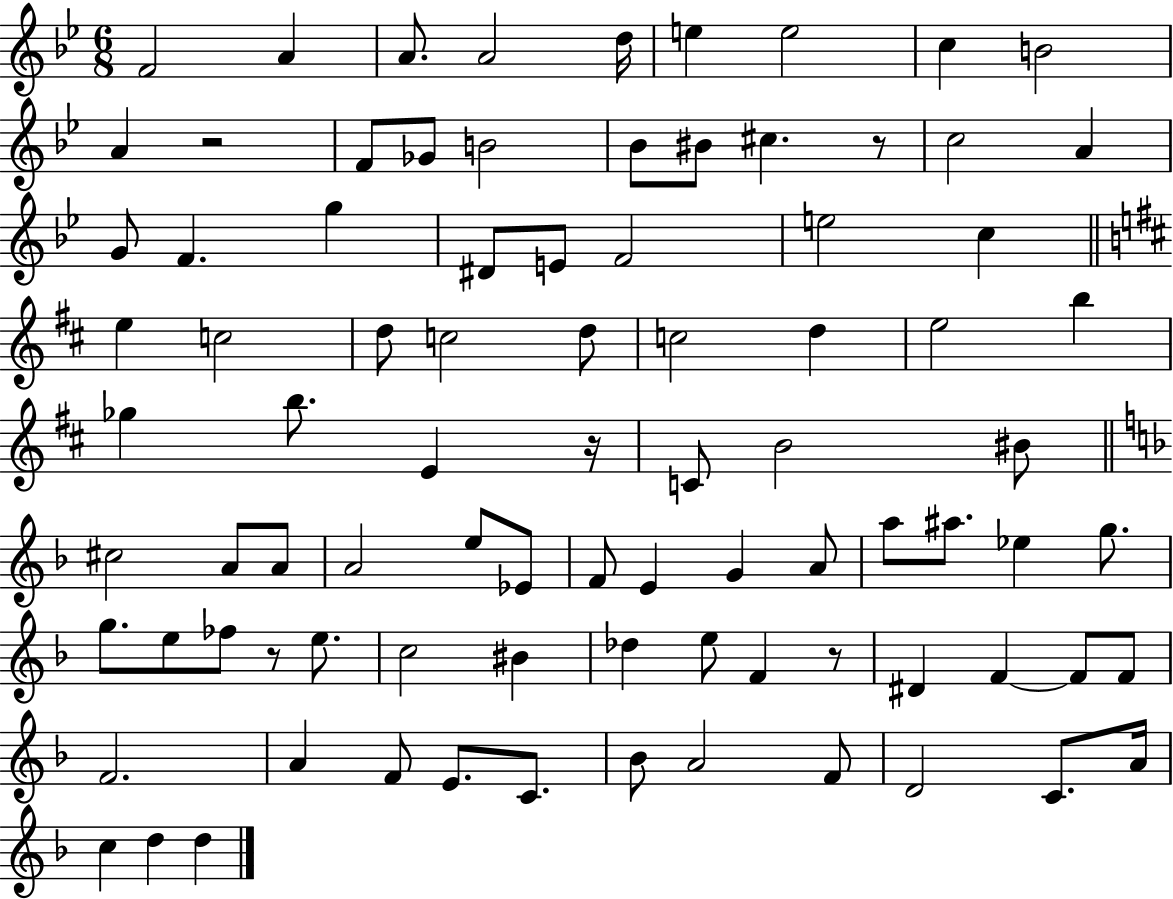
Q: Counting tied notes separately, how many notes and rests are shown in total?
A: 87